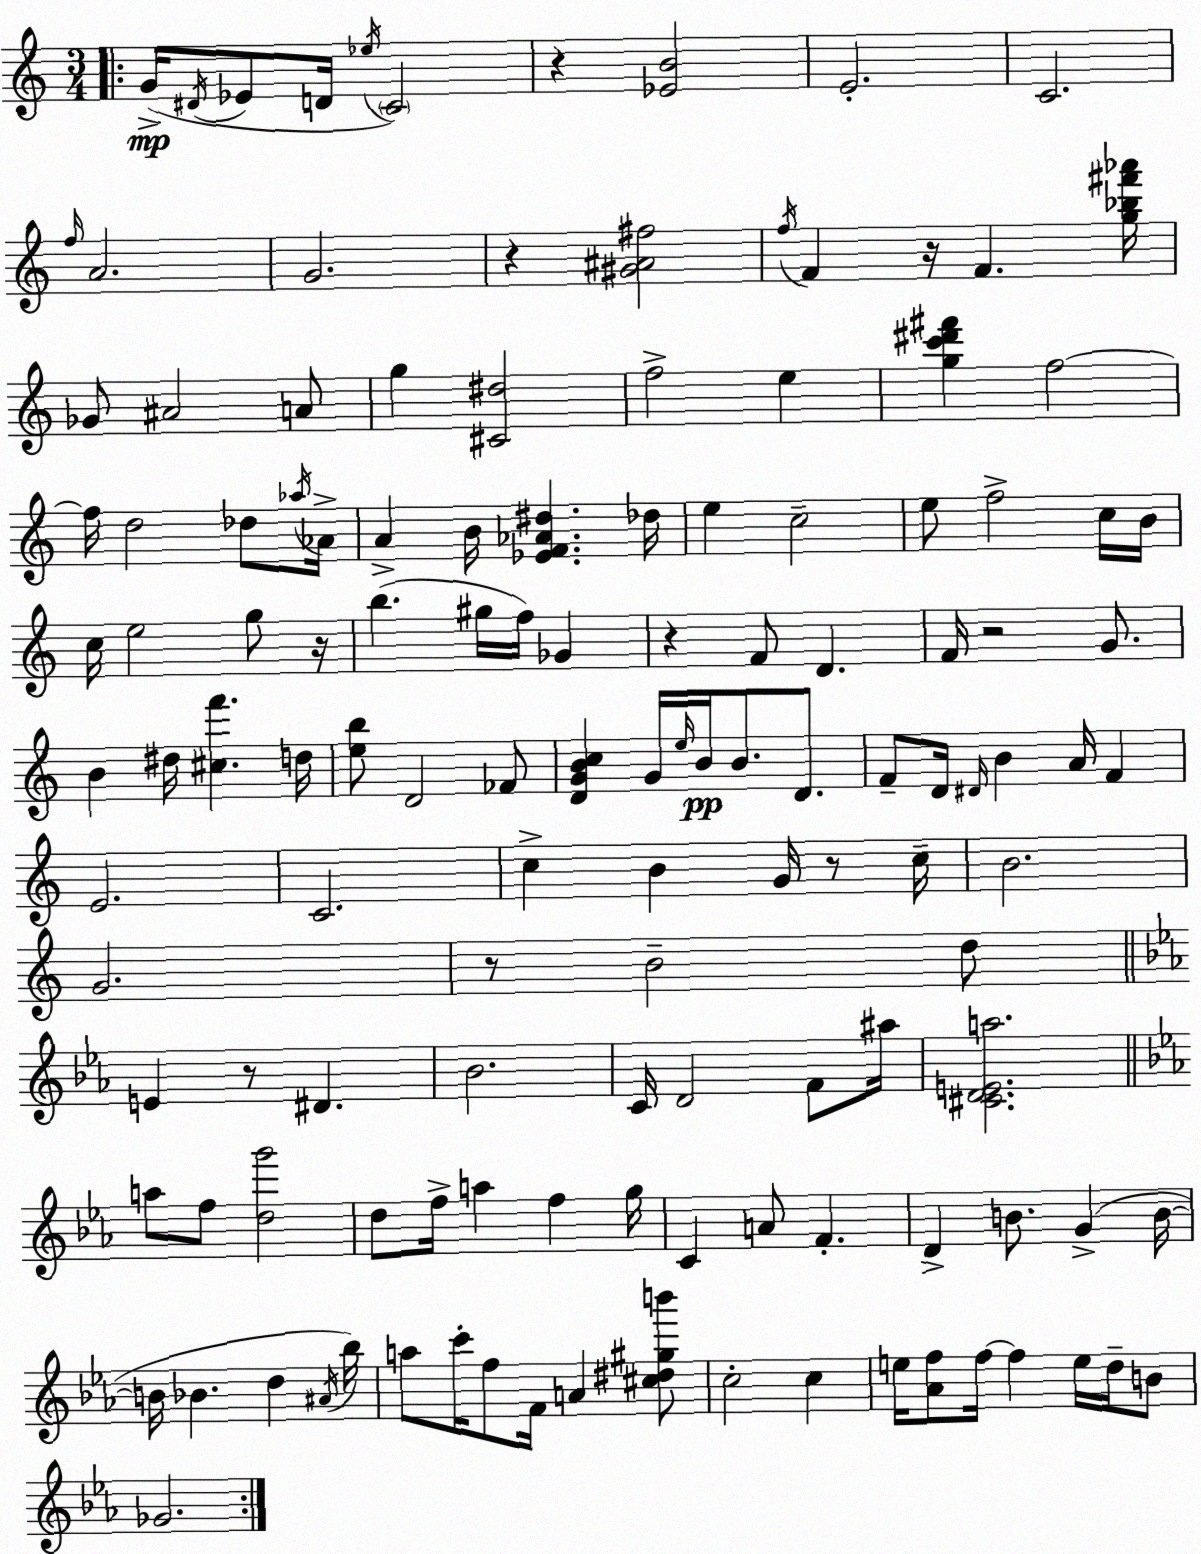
X:1
T:
M:3/4
L:1/8
K:C
|: (!mp!!accent!G/2 {/^D/2} _E =D/2 {/_e/2} C4) | z2 [_EB]4 | .E6 | C6 |
{f/2} A6 | G6 | z2 [^G^A^f]4 | {/f/2} F2 z/2 F3 [g_b^f'_a']/2 |
_G ^A4 =A | g2 [^C^d]4 | !accent!f4 e2 | [gc'^d'^f']2 =f4- |
f/2 d4 _d {/_a/2} !accent!_A/2 | !accent!A2 B/2 [_EF_A^d]3 _d/2 | e2 !tenuto!c4 | e !accent!f4 c/2 B/2 |
c/2 e4 g z/2 | (b3 ^g/2 f/2) _G2 | z2 F D3 | F/2 z4 G3/2 |
B2 ^d/2 [^cf']3 =d/2 | [eb] D4 _F | [DGBc]2 G/2 {e/2} !pp!B/2 B3/2 D3/2 | !tenuto!F D/2 {^D/2} B2 A/2 F2 |
E6 | C6 | !accent!c2 B2 G/2 z !tenuto!c/2 | B6 |
G6 | z !tenuto!B4 d ||
K:Eb
=E2 z ^D3 | B6 | C/2 D4 F ^a/2 | [^CD=E=a]6 ||
K:Eb
=a f [dg']4 | d !accent!f/2 =a2 f2 g/2 | C2 =A .F3 | !accent!D2 =B3/2 (!accent!G2 =B/2- |
=B/2 _B3 d2 {/^A/2} _b/2) | =a .c'/2 f F/2 =A2 [^c^d^g=b'] | .c4 c2 | =e/2 [Af] f/2- f2 =e/2 !tenuto!d/2 =B |
_G6 :|